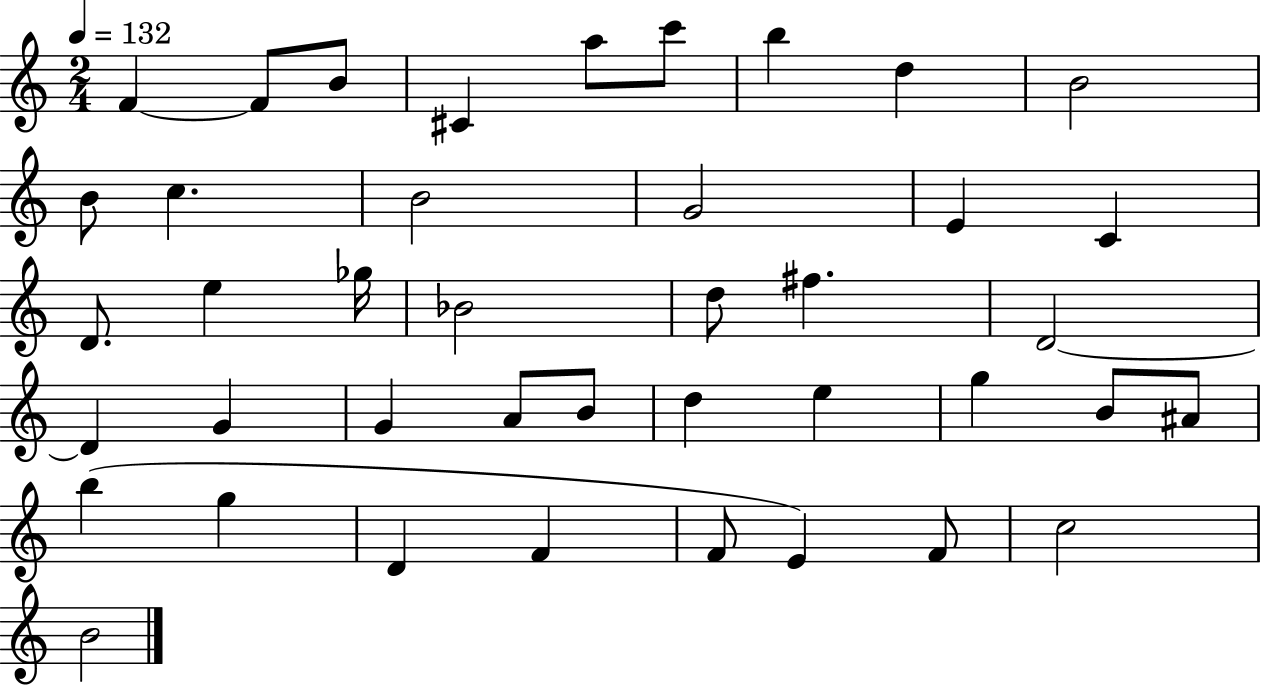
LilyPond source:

{
  \clef treble
  \numericTimeSignature
  \time 2/4
  \key c \major
  \tempo 4 = 132
  f'4~ f'8 b'8 | cis'4 a''8 c'''8 | b''4 d''4 | b'2 | \break b'8 c''4. | b'2 | g'2 | e'4 c'4 | \break d'8. e''4 ges''16 | bes'2 | d''8 fis''4. | d'2~ | \break d'4 g'4 | g'4 a'8 b'8 | d''4 e''4 | g''4 b'8 ais'8 | \break b''4( g''4 | d'4 f'4 | f'8 e'4) f'8 | c''2 | \break b'2 | \bar "|."
}